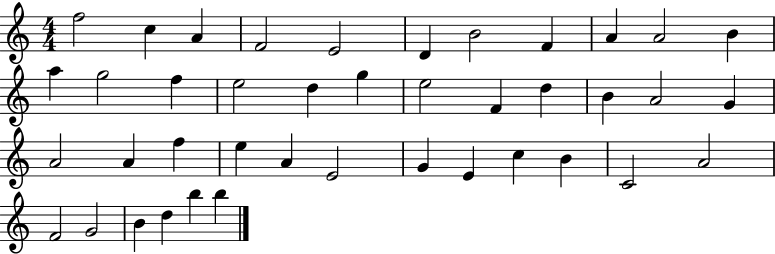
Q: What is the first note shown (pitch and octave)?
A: F5